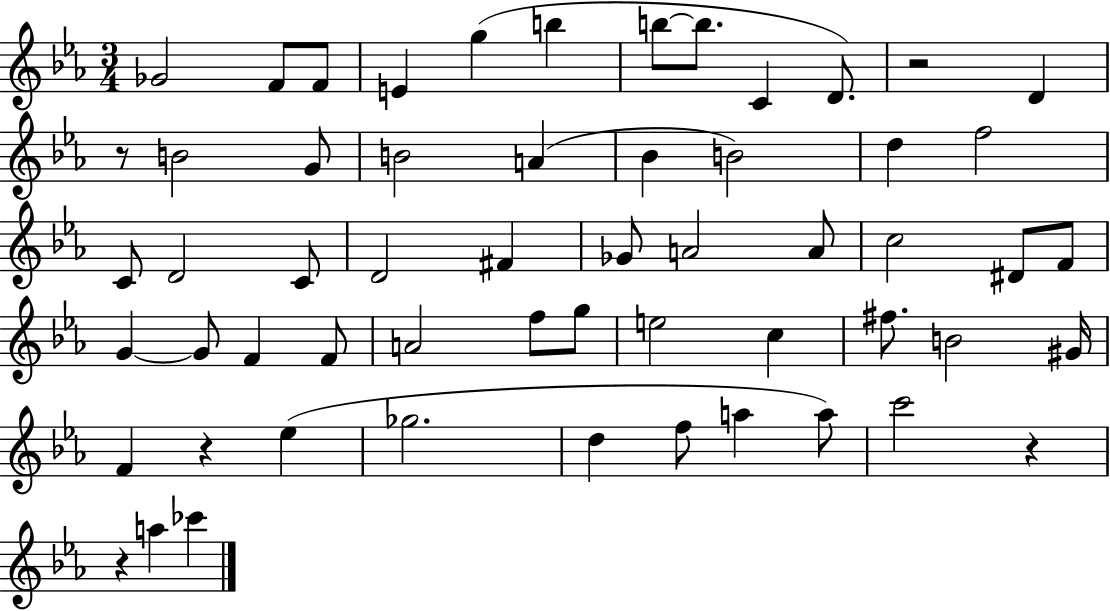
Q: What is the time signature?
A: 3/4